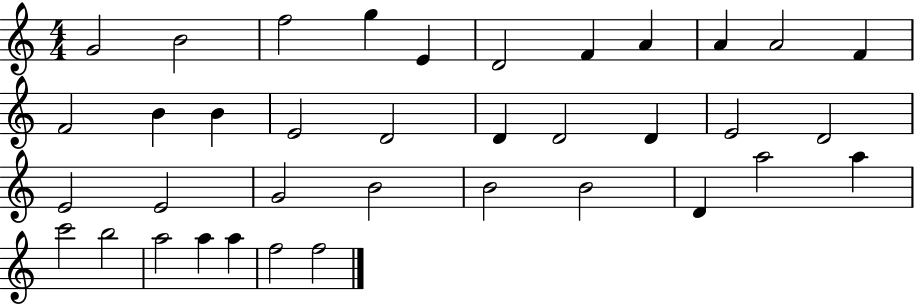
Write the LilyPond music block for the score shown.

{
  \clef treble
  \numericTimeSignature
  \time 4/4
  \key c \major
  g'2 b'2 | f''2 g''4 e'4 | d'2 f'4 a'4 | a'4 a'2 f'4 | \break f'2 b'4 b'4 | e'2 d'2 | d'4 d'2 d'4 | e'2 d'2 | \break e'2 e'2 | g'2 b'2 | b'2 b'2 | d'4 a''2 a''4 | \break c'''2 b''2 | a''2 a''4 a''4 | f''2 f''2 | \bar "|."
}